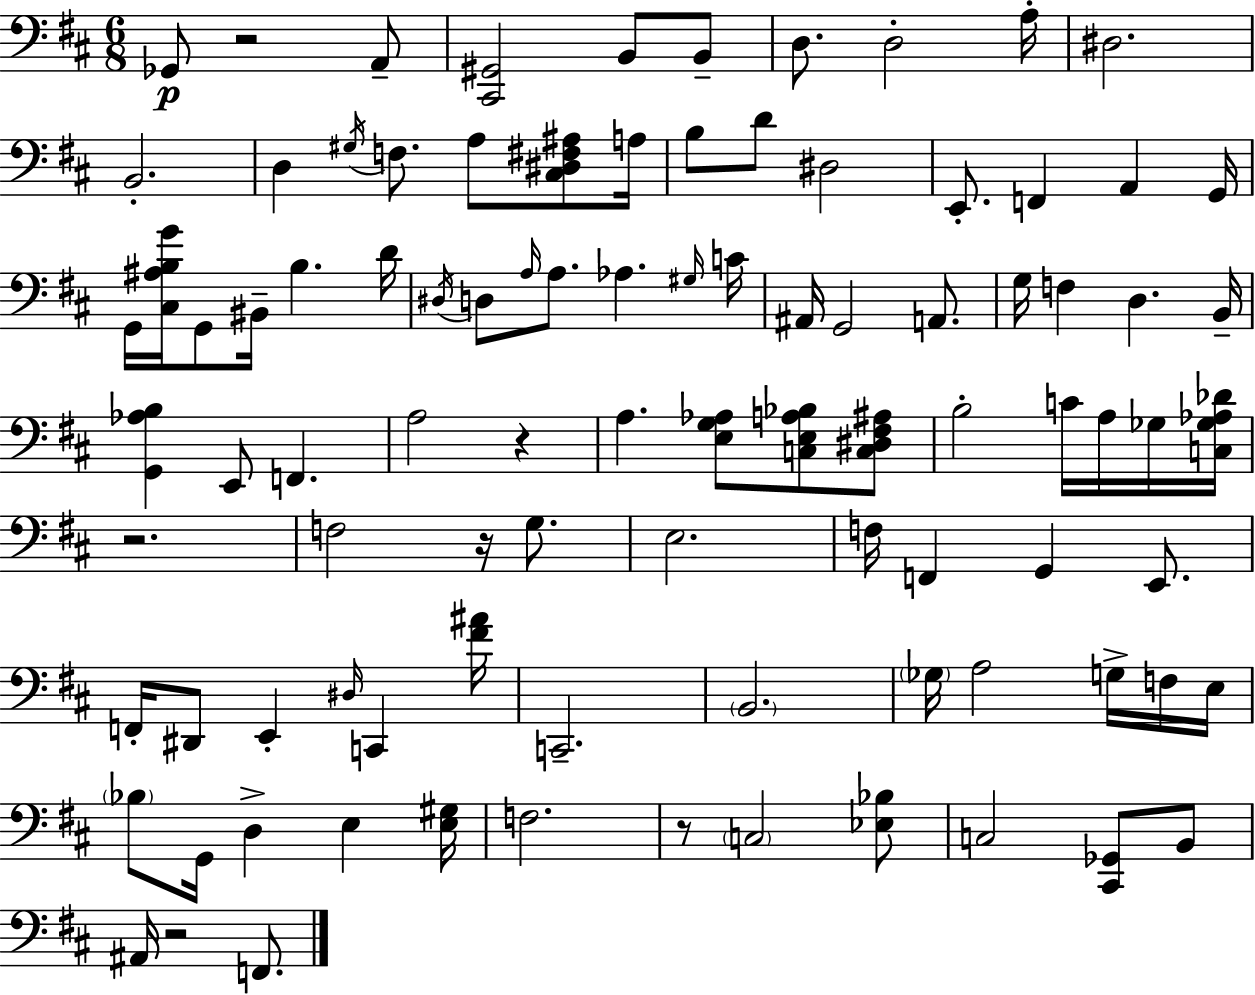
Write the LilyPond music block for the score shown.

{
  \clef bass
  \numericTimeSignature
  \time 6/8
  \key d \major
  ges,8\p r2 a,8-- | <cis, gis,>2 b,8 b,8-- | d8. d2-. a16-. | dis2. | \break b,2.-. | d4 \acciaccatura { gis16 } f8. a8 <cis dis fis ais>8 a16 | b8 d'8 dis2 | e,8.-. f,4 a,4 g,16 | \break g,16 <cis ais b g'>16 g,8 bis,16-- b4. d'16 | \acciaccatura { dis16 } d8 \grace { a16 } a8. aes4. \grace { gis16 } c'16 | ais,16 g,2 a,8. | g16 f4 d4. b,16-- | \break <g, aes b>4 e,8 f,4. | a2 r4 | a4. <e g aes>8 <c e a bes>8 <c dis fis ais>8 | b2-. c'16 a16 ges16 <c ges aes des'>16 | \break r2. | f2 r16 g8. | e2. | f16 f,4 g,4 e,8. | \break f,16-. dis,8 e,4-. \grace { dis16 } c,4 <fis' ais'>16 | c,2.-- | \parenthesize b,2. | \parenthesize ges16 a2 g16-> f16 e16 | \break \parenthesize bes8 g,16 d4-> e4 <e gis>16 | f2. | r8 \parenthesize c2 <ees bes>8 | c2 <cis, ges,>8 b,8 | \break ais,16 r2 f,8. | \bar "|."
}